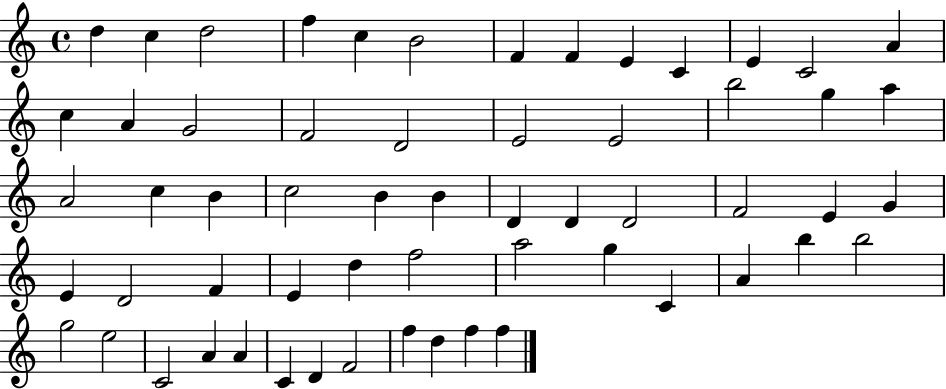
D5/q C5/q D5/h F5/q C5/q B4/h F4/q F4/q E4/q C4/q E4/q C4/h A4/q C5/q A4/q G4/h F4/h D4/h E4/h E4/h B5/h G5/q A5/q A4/h C5/q B4/q C5/h B4/q B4/q D4/q D4/q D4/h F4/h E4/q G4/q E4/q D4/h F4/q E4/q D5/q F5/h A5/h G5/q C4/q A4/q B5/q B5/h G5/h E5/h C4/h A4/q A4/q C4/q D4/q F4/h F5/q D5/q F5/q F5/q